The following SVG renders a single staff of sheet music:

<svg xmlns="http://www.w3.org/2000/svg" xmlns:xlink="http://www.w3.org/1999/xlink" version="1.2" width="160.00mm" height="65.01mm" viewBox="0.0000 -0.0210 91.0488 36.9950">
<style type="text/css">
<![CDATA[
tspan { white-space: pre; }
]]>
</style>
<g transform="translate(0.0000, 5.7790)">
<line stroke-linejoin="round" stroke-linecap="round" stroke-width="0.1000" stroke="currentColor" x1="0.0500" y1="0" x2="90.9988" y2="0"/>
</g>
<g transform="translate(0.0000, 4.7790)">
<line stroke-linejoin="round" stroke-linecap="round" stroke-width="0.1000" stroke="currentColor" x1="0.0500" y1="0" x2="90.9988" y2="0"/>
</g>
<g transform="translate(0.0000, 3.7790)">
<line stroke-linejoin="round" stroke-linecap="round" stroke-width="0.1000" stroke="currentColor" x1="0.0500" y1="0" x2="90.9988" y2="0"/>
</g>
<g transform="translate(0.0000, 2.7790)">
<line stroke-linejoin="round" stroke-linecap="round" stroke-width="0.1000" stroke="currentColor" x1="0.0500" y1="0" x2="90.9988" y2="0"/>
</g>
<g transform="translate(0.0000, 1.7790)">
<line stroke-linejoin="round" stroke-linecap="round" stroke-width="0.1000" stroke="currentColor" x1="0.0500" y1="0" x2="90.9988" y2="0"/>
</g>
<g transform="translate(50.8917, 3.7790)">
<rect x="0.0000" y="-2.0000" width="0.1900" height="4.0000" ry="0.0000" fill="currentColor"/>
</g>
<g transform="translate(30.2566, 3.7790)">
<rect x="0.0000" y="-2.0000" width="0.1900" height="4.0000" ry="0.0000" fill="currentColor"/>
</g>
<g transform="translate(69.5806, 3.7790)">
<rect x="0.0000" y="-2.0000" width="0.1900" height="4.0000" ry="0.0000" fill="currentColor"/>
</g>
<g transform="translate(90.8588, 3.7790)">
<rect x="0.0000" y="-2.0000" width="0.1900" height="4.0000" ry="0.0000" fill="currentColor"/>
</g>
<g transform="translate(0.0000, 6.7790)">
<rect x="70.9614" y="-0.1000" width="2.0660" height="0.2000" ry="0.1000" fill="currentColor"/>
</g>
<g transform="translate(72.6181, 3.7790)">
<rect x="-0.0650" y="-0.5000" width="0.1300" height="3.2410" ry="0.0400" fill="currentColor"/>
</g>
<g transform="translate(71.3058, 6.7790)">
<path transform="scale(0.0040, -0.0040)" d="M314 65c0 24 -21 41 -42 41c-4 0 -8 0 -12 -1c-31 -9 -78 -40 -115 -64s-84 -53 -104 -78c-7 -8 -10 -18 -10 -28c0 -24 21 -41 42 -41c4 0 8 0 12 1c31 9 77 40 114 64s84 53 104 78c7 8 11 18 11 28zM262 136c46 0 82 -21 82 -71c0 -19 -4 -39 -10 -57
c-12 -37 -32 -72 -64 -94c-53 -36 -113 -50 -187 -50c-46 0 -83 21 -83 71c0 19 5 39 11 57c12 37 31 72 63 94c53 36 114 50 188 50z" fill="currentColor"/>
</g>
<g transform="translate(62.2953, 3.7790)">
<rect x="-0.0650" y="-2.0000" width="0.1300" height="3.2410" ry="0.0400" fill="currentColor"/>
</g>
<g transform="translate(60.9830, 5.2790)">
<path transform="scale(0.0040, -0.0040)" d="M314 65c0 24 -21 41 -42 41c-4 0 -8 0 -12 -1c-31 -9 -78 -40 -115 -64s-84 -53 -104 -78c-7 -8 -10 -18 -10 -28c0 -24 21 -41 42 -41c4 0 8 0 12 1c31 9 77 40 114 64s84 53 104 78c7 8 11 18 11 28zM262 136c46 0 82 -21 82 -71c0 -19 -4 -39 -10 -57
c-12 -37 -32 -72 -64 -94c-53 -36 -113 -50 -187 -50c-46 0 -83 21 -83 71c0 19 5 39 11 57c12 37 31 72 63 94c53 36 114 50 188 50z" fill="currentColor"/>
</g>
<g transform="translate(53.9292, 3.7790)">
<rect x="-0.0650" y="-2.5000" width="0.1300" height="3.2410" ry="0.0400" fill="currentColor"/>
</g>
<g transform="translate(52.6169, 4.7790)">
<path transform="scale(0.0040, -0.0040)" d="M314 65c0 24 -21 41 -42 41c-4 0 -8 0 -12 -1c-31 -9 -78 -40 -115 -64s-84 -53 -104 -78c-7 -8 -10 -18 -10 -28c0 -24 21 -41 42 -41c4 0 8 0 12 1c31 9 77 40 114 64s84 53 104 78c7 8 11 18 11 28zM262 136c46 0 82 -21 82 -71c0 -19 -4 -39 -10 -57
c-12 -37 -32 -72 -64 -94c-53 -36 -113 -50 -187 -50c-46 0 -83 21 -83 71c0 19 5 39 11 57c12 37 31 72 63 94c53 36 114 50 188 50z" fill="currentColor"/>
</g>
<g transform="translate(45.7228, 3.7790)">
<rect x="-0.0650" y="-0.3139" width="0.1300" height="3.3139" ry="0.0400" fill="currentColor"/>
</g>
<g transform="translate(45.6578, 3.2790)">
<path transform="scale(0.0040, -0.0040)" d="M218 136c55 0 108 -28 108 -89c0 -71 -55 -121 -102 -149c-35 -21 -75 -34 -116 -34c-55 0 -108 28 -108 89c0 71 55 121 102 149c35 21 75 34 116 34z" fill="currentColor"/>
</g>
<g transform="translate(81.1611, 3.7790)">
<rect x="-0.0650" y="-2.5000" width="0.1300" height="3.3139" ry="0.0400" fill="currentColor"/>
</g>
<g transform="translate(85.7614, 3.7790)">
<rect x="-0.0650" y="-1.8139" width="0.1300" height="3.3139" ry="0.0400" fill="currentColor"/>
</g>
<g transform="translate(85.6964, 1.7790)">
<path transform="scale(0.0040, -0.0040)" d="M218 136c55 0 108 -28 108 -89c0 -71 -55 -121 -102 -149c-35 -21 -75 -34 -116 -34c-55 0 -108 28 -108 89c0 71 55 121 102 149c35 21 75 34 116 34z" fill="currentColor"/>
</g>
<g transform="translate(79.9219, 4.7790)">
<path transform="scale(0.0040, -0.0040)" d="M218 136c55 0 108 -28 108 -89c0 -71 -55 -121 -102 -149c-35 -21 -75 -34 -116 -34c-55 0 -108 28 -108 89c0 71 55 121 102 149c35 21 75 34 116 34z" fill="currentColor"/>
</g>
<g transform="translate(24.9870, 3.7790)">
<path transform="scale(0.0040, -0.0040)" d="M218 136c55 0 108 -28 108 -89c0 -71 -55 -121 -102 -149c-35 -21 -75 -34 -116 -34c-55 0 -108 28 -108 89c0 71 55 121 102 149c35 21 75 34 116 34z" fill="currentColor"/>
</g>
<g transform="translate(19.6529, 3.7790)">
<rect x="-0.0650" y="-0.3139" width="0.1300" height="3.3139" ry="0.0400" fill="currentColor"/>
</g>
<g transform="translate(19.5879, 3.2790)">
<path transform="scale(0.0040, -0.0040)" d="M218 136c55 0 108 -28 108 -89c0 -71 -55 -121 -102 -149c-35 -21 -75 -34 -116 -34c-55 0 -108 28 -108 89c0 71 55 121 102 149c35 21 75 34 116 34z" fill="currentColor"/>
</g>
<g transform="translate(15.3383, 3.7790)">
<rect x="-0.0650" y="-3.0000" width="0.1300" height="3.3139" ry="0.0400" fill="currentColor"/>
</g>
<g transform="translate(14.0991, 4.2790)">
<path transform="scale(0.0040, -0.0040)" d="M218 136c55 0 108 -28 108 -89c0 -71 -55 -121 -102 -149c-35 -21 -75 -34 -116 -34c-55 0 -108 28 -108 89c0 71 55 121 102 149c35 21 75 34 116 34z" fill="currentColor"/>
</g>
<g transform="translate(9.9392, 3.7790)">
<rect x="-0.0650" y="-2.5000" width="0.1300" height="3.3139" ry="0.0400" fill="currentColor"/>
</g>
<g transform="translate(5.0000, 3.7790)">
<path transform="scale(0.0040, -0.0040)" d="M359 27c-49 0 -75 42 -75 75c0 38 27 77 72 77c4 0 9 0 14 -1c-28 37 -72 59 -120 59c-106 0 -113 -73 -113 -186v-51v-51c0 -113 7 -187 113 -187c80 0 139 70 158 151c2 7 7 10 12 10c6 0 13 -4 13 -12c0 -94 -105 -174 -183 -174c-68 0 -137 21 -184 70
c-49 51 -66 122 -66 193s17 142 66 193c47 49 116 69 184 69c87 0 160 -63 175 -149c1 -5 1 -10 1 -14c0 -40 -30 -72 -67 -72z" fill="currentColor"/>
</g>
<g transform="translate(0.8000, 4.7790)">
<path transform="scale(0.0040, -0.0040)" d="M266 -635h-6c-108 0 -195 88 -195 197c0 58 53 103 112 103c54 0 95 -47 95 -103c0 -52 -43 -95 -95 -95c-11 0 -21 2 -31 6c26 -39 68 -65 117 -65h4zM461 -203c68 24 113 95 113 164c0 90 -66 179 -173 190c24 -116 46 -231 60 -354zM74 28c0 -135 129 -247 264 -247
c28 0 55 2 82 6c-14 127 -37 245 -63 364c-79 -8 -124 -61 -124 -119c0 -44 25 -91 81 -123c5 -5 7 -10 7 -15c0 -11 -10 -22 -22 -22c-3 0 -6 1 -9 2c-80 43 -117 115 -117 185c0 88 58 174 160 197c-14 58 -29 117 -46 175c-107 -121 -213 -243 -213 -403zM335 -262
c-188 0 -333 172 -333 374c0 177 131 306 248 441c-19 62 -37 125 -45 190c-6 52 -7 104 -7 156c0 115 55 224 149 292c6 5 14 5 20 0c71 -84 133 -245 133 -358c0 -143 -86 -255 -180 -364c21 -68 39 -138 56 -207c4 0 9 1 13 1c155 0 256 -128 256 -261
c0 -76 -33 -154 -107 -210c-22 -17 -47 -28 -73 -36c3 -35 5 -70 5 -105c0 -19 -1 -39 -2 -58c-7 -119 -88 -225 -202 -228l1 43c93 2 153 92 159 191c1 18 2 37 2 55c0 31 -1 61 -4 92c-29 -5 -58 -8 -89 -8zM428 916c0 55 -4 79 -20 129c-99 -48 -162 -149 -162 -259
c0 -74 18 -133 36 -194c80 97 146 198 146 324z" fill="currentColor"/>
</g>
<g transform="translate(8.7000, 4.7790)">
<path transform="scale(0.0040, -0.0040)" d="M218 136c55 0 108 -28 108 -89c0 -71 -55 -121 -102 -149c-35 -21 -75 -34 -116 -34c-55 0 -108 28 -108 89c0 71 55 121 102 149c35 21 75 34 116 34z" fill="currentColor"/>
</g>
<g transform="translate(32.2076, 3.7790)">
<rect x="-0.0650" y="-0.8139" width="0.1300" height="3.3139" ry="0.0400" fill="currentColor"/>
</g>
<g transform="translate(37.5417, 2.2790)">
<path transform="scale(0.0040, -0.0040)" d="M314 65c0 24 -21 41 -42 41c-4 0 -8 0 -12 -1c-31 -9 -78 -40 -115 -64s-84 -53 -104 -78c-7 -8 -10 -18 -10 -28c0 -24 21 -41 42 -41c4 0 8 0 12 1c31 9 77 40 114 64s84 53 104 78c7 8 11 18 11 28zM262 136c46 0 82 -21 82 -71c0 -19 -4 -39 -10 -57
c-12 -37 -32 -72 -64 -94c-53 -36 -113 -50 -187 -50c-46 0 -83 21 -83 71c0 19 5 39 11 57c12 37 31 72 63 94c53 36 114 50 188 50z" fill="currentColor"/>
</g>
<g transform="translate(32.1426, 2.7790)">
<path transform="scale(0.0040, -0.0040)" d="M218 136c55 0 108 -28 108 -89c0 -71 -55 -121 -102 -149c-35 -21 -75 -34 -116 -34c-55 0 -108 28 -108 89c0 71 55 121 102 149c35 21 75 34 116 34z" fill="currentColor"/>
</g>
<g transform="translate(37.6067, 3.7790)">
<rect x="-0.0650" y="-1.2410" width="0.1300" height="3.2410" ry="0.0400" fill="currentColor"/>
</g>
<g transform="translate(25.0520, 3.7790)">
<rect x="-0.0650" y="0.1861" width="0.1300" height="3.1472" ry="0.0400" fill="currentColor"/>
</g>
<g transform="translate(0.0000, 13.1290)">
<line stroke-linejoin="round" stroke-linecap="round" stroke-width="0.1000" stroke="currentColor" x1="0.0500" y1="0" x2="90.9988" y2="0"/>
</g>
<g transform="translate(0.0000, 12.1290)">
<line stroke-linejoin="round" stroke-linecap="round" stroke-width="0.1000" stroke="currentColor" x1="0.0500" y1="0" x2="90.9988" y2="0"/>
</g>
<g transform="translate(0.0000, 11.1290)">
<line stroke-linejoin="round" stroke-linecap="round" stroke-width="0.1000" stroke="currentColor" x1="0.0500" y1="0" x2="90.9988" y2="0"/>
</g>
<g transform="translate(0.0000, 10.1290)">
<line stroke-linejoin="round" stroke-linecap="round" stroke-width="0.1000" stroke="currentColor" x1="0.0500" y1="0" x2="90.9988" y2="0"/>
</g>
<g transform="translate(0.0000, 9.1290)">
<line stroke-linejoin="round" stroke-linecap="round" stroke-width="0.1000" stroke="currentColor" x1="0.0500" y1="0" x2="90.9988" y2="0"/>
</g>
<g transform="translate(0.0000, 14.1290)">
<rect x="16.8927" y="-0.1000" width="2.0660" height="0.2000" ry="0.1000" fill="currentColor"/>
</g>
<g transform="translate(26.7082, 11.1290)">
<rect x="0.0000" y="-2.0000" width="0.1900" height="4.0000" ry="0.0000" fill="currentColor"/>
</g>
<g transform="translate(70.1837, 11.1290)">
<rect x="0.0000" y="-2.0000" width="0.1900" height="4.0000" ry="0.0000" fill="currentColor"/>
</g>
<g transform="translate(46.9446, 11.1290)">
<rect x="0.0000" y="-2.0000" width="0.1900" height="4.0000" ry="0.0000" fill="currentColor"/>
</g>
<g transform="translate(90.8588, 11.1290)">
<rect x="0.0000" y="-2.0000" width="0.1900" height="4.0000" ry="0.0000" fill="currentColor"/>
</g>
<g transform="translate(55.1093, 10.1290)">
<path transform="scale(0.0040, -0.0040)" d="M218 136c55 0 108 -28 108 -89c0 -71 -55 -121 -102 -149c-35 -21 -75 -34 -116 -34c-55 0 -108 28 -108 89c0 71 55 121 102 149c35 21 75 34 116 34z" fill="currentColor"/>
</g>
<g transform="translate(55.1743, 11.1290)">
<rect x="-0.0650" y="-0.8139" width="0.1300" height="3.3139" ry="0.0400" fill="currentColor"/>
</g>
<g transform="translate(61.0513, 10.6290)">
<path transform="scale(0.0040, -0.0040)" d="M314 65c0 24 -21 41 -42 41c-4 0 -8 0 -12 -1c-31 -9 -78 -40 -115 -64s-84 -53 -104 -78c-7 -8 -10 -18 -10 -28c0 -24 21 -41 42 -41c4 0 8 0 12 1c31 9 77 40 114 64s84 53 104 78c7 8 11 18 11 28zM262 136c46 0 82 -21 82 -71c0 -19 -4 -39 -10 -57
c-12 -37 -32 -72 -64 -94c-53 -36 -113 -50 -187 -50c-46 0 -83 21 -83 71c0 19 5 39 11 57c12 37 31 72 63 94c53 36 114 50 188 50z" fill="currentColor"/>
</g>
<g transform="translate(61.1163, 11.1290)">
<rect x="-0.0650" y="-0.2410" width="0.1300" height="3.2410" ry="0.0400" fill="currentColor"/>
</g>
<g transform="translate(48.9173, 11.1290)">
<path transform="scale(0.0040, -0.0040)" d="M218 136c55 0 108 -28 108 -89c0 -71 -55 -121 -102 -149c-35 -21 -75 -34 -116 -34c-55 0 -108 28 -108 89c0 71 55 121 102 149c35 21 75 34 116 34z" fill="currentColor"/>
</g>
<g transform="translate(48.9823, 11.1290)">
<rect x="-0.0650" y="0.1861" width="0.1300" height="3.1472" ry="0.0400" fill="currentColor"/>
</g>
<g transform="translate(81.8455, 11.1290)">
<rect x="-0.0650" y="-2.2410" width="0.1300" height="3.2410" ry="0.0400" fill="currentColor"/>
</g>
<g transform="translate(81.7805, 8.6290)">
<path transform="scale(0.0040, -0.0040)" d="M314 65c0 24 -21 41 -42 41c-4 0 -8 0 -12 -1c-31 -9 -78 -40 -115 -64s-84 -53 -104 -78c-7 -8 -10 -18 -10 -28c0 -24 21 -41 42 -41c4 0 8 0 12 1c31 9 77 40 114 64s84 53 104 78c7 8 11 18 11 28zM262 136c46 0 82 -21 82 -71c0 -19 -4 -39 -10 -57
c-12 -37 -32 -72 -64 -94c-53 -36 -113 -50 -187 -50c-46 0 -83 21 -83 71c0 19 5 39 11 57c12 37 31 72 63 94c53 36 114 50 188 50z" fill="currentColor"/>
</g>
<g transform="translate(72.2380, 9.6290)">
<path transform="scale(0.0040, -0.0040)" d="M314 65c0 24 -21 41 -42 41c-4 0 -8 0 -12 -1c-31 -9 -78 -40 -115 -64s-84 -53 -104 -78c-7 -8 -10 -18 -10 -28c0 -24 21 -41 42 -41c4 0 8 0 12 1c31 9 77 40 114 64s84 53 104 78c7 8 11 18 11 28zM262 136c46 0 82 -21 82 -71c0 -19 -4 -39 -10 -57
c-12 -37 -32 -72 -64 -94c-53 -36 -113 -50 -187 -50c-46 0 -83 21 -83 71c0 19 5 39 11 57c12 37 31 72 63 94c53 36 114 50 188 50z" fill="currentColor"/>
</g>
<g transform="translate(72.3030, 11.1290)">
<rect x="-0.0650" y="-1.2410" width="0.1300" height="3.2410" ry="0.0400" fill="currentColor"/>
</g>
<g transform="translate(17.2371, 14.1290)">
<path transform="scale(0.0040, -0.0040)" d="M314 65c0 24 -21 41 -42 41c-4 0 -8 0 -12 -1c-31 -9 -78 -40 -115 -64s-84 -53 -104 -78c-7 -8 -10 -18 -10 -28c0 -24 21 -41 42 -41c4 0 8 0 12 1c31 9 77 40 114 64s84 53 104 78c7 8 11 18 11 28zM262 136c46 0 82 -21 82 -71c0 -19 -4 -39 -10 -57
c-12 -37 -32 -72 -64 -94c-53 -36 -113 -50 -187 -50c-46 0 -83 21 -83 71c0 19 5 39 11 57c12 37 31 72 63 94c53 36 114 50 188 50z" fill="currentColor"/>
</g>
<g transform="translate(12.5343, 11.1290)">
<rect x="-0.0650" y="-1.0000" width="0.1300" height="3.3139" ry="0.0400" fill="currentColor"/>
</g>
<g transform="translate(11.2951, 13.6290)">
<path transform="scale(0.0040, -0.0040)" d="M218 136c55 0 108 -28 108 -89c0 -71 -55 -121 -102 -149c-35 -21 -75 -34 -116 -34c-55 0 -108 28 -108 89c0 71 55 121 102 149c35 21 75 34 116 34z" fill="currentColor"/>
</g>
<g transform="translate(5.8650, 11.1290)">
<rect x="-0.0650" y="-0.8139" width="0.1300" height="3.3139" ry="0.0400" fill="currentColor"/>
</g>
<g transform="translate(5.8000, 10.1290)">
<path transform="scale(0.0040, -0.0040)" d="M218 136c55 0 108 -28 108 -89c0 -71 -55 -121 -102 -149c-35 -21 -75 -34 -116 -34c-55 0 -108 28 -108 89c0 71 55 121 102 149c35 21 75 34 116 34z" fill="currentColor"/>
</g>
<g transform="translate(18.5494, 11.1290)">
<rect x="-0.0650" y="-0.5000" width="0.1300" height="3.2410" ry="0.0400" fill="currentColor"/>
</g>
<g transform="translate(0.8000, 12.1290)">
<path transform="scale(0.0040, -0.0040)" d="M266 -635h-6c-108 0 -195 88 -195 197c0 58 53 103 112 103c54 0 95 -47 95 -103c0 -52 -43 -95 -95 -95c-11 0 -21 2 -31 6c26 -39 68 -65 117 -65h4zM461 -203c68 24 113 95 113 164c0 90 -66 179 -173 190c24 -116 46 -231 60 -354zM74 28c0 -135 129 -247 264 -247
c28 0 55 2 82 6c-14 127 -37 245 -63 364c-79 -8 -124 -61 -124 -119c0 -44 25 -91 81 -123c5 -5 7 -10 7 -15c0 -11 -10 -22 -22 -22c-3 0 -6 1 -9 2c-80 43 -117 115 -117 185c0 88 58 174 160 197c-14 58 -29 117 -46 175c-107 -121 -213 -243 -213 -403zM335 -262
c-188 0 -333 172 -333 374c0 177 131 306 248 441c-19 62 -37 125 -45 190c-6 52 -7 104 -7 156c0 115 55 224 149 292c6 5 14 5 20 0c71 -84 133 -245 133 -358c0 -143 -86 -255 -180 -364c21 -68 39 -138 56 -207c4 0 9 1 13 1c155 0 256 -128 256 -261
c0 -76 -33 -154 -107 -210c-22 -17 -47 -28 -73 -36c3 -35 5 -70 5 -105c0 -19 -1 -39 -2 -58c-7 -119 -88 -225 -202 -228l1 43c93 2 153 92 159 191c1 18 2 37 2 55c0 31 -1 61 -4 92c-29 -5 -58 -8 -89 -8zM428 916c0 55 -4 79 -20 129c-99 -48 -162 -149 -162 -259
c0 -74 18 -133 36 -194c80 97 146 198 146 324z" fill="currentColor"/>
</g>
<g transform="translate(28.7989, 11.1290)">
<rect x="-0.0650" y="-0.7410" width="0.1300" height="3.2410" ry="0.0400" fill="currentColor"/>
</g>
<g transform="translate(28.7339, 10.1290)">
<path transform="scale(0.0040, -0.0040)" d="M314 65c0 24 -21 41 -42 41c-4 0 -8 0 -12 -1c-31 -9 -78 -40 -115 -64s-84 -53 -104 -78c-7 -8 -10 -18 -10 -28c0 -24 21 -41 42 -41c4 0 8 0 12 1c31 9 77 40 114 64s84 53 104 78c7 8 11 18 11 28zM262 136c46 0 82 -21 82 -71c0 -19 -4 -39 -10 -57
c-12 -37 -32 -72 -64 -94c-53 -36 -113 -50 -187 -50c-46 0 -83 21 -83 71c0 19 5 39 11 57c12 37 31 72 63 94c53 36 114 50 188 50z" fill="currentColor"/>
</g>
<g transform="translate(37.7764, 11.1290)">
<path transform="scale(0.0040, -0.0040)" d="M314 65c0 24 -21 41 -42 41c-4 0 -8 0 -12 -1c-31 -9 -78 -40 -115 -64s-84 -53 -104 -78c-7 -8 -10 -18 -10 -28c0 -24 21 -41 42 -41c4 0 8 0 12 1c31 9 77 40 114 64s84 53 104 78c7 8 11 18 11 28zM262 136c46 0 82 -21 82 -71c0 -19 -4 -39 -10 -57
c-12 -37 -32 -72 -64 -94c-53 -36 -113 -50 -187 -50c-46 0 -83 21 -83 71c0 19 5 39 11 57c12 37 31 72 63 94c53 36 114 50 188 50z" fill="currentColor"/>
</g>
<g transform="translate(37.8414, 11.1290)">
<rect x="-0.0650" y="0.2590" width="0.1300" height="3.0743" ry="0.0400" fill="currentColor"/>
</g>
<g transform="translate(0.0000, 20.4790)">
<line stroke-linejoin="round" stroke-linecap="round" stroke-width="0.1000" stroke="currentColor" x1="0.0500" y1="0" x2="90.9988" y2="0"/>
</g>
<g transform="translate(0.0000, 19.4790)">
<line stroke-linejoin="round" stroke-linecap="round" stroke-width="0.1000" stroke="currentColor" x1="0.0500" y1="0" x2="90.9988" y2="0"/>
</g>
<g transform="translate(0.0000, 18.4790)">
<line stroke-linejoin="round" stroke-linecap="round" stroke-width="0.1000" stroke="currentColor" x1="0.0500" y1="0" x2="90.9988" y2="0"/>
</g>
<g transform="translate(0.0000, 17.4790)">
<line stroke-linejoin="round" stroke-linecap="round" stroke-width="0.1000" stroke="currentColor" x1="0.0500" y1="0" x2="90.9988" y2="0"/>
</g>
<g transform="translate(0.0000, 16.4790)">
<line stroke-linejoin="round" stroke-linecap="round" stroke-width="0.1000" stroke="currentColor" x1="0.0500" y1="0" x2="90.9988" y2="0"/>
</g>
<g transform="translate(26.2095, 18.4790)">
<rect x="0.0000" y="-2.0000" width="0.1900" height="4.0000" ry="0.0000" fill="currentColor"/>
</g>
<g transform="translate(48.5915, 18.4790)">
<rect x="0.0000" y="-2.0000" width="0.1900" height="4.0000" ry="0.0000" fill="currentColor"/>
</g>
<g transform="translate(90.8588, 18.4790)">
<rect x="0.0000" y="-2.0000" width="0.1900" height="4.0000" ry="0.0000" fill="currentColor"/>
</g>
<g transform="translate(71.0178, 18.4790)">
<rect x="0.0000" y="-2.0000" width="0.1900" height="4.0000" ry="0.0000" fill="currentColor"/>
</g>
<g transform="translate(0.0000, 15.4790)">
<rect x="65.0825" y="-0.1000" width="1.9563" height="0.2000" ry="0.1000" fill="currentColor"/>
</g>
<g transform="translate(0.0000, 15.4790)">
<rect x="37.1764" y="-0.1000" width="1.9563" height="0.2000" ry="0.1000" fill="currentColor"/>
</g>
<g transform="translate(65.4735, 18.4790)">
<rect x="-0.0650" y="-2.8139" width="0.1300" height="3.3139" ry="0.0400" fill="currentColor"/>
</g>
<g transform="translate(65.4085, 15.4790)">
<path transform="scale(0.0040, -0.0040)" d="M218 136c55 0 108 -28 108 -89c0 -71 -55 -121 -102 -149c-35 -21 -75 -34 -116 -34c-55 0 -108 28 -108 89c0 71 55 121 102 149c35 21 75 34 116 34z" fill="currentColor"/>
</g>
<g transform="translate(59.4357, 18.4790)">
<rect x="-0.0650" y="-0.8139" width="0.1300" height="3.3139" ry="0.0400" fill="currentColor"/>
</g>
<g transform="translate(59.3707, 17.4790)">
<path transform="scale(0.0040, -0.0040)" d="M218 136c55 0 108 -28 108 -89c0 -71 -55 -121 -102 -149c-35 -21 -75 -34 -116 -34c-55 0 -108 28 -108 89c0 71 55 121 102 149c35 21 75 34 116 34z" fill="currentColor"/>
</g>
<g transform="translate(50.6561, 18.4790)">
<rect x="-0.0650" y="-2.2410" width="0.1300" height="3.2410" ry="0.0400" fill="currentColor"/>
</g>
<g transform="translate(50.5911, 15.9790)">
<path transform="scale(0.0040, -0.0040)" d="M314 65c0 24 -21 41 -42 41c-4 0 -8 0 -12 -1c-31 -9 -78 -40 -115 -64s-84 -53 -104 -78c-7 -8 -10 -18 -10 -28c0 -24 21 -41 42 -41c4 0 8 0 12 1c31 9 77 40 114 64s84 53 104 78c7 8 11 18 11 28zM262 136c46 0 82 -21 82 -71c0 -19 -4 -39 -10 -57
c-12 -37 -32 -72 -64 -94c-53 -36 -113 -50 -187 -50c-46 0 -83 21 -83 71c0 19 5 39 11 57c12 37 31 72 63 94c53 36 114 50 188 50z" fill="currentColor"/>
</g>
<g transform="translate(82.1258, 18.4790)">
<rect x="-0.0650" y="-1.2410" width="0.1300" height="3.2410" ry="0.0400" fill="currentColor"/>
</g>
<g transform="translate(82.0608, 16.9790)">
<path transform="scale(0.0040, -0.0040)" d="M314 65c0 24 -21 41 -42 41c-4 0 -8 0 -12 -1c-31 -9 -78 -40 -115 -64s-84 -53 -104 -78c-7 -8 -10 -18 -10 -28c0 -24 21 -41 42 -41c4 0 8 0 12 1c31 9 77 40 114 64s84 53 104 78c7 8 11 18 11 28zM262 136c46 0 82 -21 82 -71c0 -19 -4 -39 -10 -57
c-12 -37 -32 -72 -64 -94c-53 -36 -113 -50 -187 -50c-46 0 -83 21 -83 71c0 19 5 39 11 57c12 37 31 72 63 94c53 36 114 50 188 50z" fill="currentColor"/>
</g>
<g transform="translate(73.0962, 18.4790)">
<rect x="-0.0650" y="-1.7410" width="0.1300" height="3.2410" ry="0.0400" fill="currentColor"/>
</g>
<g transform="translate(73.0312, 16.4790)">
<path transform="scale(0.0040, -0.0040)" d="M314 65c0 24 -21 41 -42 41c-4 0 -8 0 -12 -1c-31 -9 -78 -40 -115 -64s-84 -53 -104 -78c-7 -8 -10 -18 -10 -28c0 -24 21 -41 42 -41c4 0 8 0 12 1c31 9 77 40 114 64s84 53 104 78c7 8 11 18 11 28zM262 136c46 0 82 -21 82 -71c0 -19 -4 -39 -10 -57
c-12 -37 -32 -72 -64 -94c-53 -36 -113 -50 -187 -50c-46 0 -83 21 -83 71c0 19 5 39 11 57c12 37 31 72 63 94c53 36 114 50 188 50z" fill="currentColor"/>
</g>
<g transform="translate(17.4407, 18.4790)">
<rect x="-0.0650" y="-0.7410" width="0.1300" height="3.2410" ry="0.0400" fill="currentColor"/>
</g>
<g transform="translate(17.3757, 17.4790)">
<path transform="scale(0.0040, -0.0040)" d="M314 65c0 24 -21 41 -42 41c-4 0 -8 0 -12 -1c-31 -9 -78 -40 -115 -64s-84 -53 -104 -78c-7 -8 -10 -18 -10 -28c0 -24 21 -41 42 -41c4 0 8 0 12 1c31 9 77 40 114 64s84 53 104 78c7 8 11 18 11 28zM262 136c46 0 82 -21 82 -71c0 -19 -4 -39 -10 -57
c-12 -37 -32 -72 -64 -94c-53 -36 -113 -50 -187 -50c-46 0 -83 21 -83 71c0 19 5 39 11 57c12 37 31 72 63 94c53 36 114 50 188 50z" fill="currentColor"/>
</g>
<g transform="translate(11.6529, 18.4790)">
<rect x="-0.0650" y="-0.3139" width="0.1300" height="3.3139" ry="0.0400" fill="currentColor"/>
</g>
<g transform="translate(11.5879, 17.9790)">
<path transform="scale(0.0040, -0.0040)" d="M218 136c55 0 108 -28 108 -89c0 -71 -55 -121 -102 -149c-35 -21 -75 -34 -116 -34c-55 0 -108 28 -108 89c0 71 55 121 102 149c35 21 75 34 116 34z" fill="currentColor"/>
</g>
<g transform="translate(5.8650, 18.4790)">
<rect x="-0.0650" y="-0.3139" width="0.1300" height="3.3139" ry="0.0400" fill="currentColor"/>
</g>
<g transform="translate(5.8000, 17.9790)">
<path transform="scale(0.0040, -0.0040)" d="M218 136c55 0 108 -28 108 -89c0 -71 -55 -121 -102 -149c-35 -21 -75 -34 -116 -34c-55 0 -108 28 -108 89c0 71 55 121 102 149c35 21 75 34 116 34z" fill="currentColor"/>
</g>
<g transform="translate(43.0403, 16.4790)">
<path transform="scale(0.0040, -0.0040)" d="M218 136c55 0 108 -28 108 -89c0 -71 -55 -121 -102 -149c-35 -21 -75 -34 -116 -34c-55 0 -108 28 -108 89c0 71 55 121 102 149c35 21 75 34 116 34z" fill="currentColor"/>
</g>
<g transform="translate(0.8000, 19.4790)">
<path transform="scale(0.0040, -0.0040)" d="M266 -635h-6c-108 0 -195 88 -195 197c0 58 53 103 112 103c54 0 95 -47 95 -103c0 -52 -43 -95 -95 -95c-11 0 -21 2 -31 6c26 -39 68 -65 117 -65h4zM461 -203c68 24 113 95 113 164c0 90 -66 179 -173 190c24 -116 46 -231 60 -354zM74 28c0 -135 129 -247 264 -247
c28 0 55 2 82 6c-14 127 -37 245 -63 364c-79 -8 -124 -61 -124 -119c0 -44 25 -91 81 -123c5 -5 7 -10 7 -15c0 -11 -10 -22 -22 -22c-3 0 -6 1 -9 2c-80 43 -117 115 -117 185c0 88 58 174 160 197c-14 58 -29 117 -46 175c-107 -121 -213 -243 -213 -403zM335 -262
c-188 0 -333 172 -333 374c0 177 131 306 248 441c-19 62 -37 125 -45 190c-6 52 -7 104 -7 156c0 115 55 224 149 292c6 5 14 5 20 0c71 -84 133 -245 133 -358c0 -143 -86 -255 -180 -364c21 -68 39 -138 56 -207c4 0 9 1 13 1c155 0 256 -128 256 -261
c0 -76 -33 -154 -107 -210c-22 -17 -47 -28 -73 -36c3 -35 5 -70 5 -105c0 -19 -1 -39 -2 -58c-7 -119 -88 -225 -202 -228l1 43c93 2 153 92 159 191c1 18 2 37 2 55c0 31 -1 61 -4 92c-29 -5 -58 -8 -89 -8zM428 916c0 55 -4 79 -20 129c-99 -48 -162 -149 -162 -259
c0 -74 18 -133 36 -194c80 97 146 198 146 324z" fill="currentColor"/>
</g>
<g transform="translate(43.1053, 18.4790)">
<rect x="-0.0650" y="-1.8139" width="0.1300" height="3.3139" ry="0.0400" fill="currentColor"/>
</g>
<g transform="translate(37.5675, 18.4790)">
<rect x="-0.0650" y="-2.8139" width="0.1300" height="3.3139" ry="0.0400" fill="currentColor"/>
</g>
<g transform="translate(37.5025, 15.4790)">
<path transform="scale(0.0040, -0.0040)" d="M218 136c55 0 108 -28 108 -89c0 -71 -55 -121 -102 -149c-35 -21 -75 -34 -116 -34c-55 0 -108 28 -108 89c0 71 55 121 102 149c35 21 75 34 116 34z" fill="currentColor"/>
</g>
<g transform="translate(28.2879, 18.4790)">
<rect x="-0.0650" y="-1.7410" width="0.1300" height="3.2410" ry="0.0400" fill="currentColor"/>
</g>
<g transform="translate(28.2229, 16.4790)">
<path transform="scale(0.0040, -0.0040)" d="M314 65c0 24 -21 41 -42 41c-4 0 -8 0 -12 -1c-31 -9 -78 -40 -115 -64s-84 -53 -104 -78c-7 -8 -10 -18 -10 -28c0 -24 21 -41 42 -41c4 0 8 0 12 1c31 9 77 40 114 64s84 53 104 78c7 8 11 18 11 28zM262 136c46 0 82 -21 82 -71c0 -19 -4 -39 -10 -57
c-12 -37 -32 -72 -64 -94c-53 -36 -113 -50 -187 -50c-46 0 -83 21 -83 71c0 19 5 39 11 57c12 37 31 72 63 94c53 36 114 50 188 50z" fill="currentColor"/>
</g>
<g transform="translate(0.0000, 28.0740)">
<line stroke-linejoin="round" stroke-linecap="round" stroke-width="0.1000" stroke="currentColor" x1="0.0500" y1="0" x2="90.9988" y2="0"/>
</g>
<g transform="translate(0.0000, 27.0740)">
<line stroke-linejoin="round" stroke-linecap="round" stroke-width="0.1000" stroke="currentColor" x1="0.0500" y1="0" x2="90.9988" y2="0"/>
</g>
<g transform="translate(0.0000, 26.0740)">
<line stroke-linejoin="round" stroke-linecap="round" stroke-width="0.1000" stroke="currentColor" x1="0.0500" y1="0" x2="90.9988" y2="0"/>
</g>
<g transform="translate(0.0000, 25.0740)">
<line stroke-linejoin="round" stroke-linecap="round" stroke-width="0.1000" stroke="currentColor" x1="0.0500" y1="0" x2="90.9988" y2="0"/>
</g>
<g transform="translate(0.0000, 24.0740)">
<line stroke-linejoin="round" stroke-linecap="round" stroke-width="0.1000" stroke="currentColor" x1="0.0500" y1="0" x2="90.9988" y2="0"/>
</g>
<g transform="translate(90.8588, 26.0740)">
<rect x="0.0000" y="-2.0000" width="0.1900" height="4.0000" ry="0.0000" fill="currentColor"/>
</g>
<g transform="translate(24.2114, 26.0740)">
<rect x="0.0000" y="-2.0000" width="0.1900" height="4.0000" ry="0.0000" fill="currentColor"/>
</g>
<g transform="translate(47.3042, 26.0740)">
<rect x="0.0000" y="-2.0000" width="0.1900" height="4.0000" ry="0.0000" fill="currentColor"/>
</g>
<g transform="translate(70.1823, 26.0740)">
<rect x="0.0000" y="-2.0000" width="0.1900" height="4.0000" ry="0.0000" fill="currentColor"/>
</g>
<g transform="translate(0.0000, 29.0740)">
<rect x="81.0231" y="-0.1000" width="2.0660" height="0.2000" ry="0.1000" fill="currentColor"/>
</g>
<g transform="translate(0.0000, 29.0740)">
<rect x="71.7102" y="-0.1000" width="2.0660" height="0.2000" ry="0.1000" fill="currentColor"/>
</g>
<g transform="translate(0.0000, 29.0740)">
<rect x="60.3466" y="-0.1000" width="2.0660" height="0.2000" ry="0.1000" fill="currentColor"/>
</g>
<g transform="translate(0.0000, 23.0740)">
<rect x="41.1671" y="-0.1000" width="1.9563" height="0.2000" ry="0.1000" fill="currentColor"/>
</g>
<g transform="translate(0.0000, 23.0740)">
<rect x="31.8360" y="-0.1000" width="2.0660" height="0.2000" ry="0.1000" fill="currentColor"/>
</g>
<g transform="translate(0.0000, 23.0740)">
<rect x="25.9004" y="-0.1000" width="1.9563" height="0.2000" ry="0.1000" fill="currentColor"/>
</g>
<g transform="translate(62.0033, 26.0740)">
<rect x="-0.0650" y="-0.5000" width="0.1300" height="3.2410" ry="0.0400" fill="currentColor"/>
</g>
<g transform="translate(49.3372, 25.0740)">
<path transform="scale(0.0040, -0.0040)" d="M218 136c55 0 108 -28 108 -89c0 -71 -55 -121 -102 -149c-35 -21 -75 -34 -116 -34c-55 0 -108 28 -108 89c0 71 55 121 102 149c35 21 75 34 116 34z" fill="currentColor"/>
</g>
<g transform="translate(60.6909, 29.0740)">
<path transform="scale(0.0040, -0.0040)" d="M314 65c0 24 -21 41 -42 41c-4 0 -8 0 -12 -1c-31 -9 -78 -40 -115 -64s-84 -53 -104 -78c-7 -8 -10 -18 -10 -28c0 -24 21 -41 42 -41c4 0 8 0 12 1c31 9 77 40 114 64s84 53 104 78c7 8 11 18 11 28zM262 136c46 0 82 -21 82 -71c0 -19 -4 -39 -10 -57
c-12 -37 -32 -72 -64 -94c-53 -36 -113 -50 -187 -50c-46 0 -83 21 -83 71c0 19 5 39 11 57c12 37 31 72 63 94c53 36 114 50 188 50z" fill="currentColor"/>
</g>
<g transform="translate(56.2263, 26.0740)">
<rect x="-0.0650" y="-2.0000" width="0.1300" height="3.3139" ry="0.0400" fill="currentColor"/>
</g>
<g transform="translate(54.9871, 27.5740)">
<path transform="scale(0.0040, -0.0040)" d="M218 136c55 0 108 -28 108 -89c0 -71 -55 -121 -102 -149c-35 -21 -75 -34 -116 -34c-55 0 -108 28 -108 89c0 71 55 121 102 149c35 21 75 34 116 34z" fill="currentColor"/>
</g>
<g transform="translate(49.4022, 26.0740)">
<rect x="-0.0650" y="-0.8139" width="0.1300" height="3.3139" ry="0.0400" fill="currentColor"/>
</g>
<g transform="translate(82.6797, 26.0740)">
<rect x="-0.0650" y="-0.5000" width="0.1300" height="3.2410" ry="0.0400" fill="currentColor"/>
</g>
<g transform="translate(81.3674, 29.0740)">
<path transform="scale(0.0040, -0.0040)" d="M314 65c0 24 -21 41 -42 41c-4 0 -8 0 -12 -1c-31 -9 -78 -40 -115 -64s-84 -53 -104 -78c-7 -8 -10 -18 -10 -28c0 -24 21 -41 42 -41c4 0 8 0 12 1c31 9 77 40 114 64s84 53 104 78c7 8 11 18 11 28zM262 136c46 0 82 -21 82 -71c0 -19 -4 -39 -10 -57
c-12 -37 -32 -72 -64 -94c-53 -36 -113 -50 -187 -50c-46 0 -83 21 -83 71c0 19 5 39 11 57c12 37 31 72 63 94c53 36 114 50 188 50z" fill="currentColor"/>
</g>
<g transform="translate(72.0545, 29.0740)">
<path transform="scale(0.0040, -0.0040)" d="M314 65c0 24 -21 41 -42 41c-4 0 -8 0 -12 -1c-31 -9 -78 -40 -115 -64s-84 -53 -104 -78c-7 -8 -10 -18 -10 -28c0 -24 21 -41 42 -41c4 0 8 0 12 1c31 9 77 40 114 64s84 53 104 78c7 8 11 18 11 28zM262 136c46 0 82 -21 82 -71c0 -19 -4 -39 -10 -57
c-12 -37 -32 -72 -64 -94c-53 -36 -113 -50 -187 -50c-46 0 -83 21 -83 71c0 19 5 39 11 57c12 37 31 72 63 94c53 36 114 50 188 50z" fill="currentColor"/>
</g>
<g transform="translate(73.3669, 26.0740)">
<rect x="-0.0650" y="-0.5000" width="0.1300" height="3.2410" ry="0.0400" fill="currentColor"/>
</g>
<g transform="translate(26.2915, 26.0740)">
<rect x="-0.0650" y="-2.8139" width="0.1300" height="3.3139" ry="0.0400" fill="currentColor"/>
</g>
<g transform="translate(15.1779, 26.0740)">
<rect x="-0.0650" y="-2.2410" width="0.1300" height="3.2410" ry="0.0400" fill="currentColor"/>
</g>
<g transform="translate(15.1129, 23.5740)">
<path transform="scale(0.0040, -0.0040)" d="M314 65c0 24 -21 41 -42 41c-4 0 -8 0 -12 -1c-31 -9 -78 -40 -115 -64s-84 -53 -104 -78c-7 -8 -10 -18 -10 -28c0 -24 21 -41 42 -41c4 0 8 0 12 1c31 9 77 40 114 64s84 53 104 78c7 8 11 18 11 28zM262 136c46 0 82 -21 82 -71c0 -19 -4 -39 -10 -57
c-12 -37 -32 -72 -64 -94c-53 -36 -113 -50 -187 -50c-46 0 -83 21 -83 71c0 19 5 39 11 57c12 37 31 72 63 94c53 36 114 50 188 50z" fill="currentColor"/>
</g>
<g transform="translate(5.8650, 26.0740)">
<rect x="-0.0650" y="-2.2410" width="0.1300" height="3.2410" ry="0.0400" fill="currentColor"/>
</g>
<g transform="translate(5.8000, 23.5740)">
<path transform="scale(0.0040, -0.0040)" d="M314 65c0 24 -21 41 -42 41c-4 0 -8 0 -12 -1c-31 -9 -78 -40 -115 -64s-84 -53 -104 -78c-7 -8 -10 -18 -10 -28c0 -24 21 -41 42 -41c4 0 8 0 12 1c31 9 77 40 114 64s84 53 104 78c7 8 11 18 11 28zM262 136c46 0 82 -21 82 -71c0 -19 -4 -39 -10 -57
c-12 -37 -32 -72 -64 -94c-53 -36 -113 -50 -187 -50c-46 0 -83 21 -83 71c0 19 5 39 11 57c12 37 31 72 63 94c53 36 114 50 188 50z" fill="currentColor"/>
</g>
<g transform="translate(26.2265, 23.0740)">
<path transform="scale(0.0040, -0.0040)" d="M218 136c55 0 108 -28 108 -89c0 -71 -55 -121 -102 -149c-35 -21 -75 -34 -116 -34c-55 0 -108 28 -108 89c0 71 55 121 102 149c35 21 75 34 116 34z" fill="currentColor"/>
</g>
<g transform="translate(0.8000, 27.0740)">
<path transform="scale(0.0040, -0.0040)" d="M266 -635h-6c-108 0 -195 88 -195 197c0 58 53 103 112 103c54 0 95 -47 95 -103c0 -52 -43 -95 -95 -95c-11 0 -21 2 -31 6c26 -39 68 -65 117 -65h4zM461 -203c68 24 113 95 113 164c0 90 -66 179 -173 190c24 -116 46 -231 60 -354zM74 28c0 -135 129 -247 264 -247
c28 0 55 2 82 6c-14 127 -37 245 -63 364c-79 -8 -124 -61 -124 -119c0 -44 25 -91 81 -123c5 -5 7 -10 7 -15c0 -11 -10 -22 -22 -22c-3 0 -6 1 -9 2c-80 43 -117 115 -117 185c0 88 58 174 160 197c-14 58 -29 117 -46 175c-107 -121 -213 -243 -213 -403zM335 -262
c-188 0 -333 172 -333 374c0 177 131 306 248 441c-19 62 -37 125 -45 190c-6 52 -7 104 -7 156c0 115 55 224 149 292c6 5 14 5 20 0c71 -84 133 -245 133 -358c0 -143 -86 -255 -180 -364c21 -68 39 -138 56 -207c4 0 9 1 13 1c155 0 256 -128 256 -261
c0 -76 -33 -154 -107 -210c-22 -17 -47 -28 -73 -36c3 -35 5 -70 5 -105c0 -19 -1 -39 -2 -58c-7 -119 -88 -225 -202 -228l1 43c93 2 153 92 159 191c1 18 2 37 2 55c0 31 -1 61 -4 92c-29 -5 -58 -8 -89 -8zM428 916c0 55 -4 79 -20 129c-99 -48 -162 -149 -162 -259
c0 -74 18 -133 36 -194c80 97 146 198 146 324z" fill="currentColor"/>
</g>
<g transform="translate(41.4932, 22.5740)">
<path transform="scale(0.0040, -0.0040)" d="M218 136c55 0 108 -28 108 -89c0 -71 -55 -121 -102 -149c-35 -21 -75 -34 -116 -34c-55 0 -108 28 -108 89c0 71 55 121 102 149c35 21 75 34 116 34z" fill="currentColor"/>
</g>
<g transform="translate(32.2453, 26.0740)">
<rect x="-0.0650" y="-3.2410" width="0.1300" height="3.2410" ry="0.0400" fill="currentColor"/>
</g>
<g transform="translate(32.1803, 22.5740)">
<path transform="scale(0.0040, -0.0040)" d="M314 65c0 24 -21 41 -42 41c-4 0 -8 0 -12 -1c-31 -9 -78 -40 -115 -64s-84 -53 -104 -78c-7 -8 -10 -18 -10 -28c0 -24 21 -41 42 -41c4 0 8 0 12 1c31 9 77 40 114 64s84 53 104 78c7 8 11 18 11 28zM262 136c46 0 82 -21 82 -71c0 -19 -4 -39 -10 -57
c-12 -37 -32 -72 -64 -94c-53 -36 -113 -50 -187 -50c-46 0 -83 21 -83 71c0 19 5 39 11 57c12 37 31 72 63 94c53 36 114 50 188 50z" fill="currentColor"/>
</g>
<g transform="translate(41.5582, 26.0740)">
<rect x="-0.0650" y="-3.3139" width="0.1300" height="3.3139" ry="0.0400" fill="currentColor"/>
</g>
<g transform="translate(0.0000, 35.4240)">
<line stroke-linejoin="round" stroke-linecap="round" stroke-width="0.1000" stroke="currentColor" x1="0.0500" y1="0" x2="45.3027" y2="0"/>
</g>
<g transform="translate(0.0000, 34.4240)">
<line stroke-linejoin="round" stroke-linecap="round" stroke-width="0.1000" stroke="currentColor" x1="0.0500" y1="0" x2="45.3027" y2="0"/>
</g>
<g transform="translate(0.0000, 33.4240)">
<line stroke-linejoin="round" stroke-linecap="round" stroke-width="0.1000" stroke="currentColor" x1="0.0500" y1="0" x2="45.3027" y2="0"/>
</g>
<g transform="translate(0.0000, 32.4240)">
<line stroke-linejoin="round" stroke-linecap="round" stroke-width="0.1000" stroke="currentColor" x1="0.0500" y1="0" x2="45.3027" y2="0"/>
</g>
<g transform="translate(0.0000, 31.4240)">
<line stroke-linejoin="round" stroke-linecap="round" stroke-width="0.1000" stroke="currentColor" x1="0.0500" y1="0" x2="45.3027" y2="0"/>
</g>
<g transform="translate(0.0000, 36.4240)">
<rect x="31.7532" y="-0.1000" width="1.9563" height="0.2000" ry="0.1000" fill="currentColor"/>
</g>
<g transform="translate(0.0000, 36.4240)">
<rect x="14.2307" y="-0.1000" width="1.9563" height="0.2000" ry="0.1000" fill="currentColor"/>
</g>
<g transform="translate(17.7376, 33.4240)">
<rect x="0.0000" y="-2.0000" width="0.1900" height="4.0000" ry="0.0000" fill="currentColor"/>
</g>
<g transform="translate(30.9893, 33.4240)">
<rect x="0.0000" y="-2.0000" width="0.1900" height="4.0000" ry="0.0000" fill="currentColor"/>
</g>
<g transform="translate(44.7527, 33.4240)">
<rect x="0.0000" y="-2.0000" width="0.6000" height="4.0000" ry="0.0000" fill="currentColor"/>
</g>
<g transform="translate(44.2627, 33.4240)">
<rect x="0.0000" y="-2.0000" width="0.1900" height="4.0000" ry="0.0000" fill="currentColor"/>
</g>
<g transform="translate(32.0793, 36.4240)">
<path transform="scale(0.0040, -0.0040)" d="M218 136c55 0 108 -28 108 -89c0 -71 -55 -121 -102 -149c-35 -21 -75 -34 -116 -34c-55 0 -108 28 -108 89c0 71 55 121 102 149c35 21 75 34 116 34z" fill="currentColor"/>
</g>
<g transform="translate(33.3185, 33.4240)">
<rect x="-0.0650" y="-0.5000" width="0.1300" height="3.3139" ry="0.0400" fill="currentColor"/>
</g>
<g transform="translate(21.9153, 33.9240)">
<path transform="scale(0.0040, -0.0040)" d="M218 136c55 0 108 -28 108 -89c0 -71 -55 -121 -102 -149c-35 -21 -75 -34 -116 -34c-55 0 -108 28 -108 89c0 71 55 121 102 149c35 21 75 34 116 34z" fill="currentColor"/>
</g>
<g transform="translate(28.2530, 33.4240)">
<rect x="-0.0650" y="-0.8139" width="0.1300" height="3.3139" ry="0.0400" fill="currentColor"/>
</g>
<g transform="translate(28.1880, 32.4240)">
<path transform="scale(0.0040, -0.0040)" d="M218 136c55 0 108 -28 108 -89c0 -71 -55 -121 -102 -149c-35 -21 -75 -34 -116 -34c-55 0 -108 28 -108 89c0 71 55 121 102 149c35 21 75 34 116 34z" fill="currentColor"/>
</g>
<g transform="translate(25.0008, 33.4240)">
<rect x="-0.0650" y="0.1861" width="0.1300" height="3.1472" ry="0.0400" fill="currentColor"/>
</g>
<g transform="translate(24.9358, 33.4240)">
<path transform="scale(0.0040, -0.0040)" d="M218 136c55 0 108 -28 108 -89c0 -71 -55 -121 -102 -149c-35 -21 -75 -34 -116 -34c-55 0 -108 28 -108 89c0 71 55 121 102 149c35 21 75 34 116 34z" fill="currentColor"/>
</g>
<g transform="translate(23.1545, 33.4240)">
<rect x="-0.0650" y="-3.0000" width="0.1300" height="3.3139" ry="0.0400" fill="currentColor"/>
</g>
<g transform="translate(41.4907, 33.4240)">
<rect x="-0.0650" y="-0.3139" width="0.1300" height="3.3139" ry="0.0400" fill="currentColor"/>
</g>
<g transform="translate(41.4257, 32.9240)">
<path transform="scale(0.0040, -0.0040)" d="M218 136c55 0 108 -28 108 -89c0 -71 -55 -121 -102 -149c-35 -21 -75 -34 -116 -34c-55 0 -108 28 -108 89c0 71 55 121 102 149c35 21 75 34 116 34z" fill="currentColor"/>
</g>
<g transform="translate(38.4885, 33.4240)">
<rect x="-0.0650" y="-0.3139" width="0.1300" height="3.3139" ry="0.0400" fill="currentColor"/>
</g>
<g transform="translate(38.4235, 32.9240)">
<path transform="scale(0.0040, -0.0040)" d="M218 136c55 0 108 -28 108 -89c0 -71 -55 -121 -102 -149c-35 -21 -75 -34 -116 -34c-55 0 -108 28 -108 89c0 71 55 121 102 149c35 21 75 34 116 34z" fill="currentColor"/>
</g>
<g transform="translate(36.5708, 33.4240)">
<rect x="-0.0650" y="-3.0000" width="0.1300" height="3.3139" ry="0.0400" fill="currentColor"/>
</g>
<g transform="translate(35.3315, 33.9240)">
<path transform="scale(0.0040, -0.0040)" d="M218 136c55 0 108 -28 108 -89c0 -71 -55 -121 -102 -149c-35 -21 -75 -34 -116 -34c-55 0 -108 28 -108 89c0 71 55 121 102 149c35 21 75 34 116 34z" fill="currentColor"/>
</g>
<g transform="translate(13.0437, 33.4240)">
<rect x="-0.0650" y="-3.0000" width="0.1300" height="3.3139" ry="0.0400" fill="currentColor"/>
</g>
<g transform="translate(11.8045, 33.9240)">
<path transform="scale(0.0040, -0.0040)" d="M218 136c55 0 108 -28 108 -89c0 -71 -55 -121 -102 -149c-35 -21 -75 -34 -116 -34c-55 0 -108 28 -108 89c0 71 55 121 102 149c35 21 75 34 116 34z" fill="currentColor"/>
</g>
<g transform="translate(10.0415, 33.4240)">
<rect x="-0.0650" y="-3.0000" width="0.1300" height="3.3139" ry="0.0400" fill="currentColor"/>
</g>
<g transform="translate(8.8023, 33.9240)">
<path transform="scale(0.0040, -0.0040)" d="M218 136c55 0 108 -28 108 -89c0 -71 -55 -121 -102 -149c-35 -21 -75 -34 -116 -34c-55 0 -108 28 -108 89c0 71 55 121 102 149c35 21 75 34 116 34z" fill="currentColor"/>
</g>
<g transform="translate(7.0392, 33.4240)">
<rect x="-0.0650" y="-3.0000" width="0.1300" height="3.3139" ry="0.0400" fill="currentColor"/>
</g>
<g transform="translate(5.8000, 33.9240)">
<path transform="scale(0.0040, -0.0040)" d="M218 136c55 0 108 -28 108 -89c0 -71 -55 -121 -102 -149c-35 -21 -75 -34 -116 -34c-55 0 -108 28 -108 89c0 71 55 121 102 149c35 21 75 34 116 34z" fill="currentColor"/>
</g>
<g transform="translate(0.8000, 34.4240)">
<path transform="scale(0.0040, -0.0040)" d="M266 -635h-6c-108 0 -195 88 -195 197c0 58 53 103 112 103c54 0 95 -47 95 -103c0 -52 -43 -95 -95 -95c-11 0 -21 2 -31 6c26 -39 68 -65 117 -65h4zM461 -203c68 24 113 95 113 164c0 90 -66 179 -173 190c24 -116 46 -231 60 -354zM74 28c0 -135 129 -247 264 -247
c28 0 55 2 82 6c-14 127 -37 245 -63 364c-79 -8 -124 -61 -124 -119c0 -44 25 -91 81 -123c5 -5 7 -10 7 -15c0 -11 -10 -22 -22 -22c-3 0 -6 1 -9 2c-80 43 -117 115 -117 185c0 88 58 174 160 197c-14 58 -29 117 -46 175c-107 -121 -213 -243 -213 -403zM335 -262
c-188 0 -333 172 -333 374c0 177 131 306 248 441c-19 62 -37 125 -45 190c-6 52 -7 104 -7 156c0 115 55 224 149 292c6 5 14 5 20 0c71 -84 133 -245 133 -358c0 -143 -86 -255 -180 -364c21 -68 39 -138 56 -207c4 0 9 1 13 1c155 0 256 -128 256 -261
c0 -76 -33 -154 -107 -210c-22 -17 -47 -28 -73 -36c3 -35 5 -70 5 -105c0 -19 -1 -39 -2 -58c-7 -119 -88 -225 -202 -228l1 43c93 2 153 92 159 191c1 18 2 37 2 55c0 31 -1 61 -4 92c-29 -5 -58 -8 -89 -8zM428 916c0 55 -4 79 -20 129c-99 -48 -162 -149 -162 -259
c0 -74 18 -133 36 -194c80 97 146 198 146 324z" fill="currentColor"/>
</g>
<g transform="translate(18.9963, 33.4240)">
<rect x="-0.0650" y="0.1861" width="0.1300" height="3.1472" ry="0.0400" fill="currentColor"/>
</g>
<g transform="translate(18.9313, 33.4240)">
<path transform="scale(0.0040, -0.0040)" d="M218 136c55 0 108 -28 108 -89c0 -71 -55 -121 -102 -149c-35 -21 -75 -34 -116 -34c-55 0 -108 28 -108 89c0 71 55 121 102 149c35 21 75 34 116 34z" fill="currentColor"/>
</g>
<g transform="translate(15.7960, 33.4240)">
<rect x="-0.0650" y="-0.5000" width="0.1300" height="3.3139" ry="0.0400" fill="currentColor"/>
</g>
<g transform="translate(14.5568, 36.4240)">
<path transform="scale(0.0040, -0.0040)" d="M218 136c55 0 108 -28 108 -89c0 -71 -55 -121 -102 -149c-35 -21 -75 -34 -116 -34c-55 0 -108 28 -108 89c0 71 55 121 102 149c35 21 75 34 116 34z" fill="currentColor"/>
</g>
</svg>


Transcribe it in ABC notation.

X:1
T:
M:C
L:1/8
K:C
G2 A2 c2 B2 | d2 e4 c2 | G4 F4 | C4 G2 f2 |
d2 D2 C4 | d4 B4 | B2 d2 c4 | e4 g4 |
c2 c2 d4 | f4 a2 f2 | g4 d2 a2 | f4 e4 |
g4 g4 | a2 b4 b2 | d2 F2 C4 | C4 C4 |
A2 A2 A2 C2 | B2 A2 B2 d2 | C2 A2 c2 c2 |]